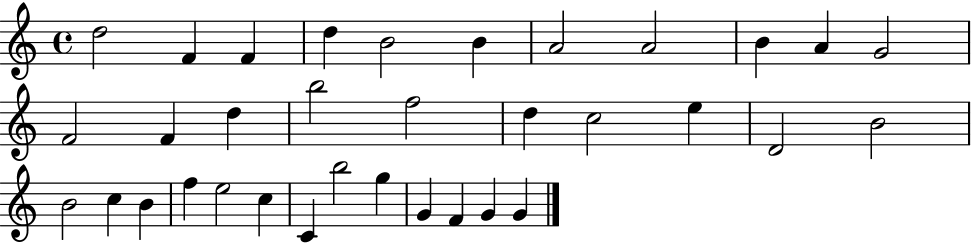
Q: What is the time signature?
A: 4/4